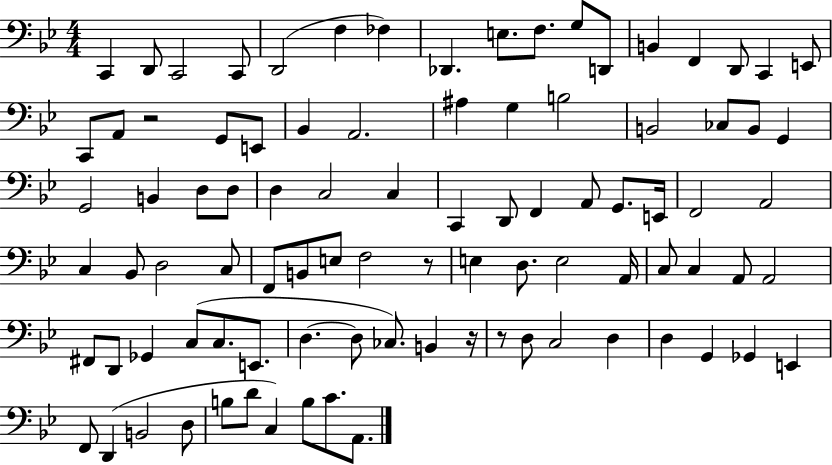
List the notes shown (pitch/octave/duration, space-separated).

C2/q D2/e C2/h C2/e D2/h F3/q Fb3/q Db2/q. E3/e. F3/e. G3/e D2/e B2/q F2/q D2/e C2/q E2/e C2/e A2/e R/h G2/e E2/e Bb2/q A2/h. A#3/q G3/q B3/h B2/h Cb3/e B2/e G2/q G2/h B2/q D3/e D3/e D3/q C3/h C3/q C2/q D2/e F2/q A2/e G2/e. E2/s F2/h A2/h C3/q Bb2/e D3/h C3/e F2/e B2/e E3/e F3/h R/e E3/q D3/e. E3/h A2/s C3/e C3/q A2/e A2/h F#2/e D2/e Gb2/q C3/e C3/e. E2/e. D3/q. D3/e Cb3/e. B2/q R/s R/e D3/e C3/h D3/q D3/q G2/q Gb2/q E2/q F2/e D2/q B2/h D3/e B3/e D4/e C3/q B3/e C4/e. A2/e.